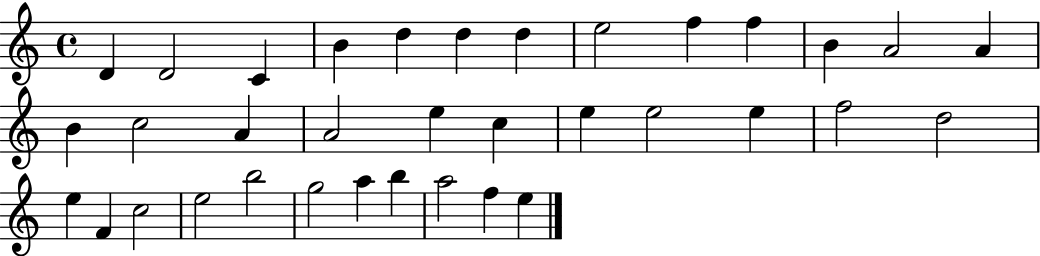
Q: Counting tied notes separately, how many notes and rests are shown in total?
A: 35